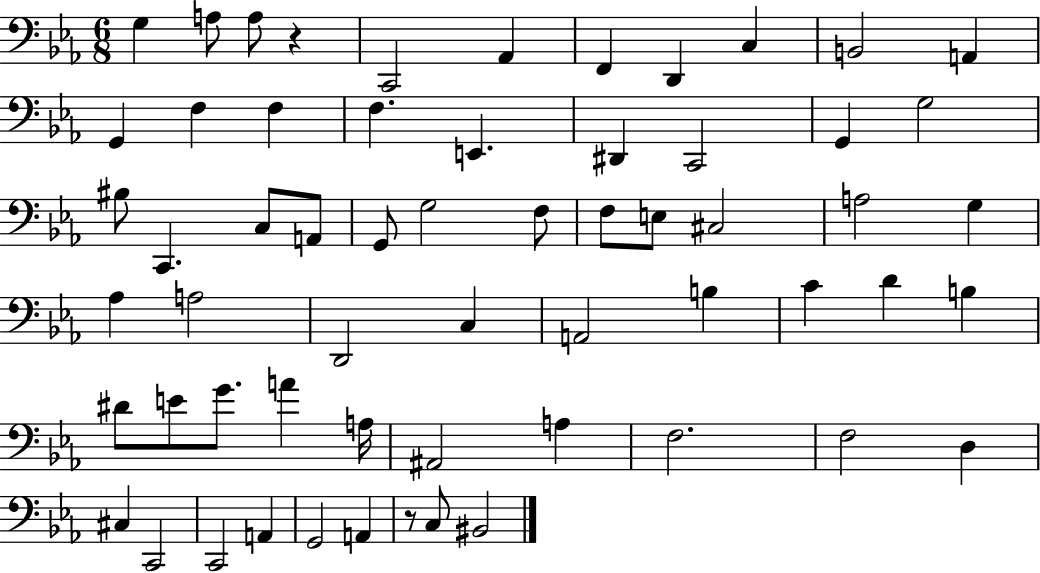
G3/q A3/e A3/e R/q C2/h Ab2/q F2/q D2/q C3/q B2/h A2/q G2/q F3/q F3/q F3/q. E2/q. D#2/q C2/h G2/q G3/h B#3/e C2/q. C3/e A2/e G2/e G3/h F3/e F3/e E3/e C#3/h A3/h G3/q Ab3/q A3/h D2/h C3/q A2/h B3/q C4/q D4/q B3/q D#4/e E4/e G4/e. A4/q A3/s A#2/h A3/q F3/h. F3/h D3/q C#3/q C2/h C2/h A2/q G2/h A2/q R/e C3/e B#2/h